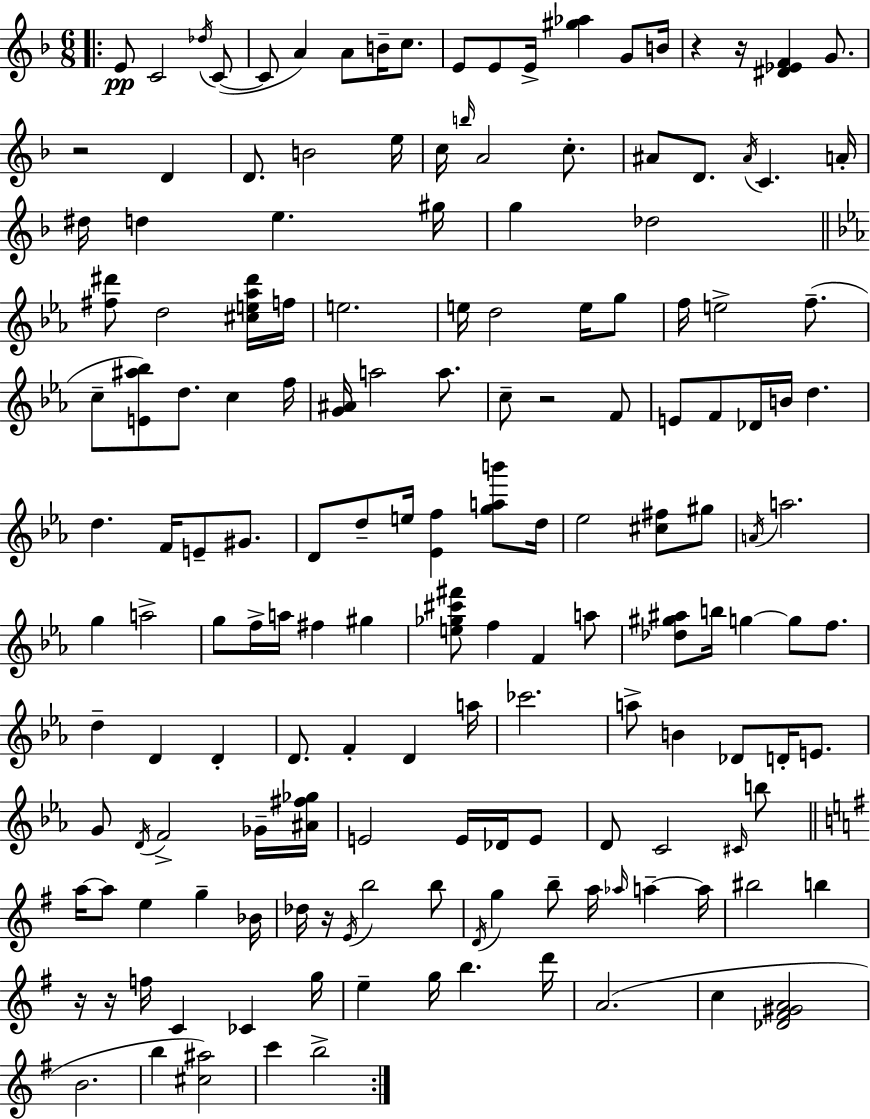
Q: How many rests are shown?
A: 7